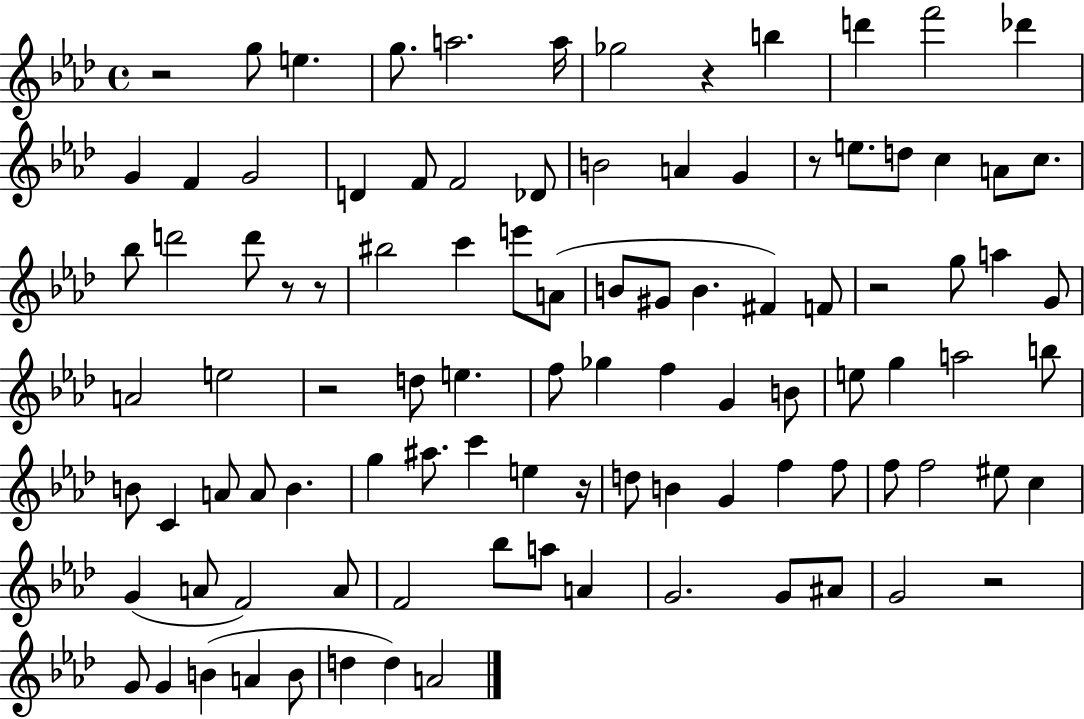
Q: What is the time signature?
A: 4/4